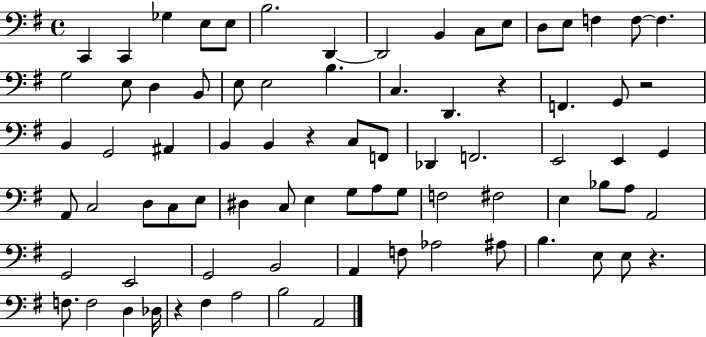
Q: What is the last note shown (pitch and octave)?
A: A2